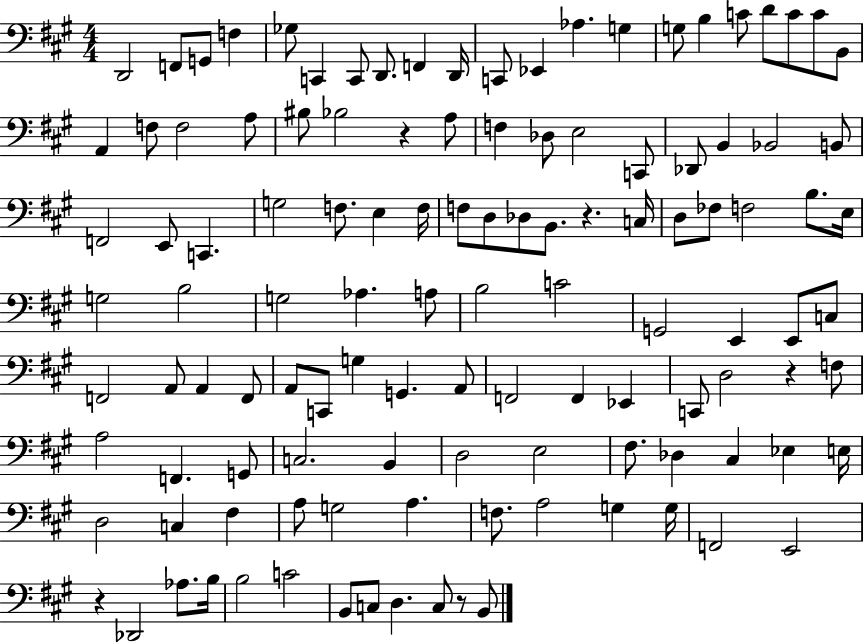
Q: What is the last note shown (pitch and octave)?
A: B2